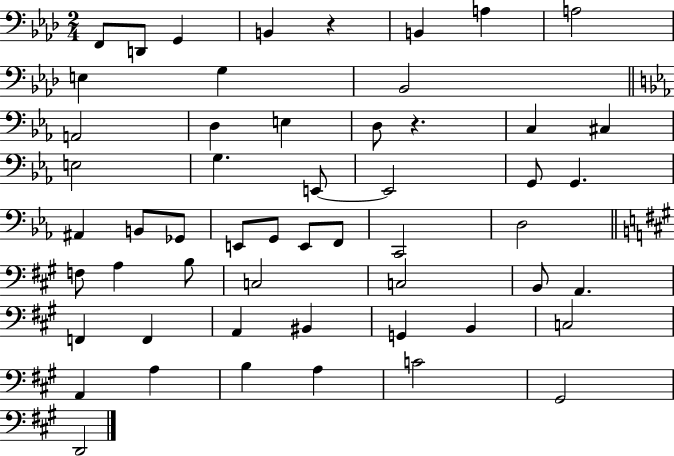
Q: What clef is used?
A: bass